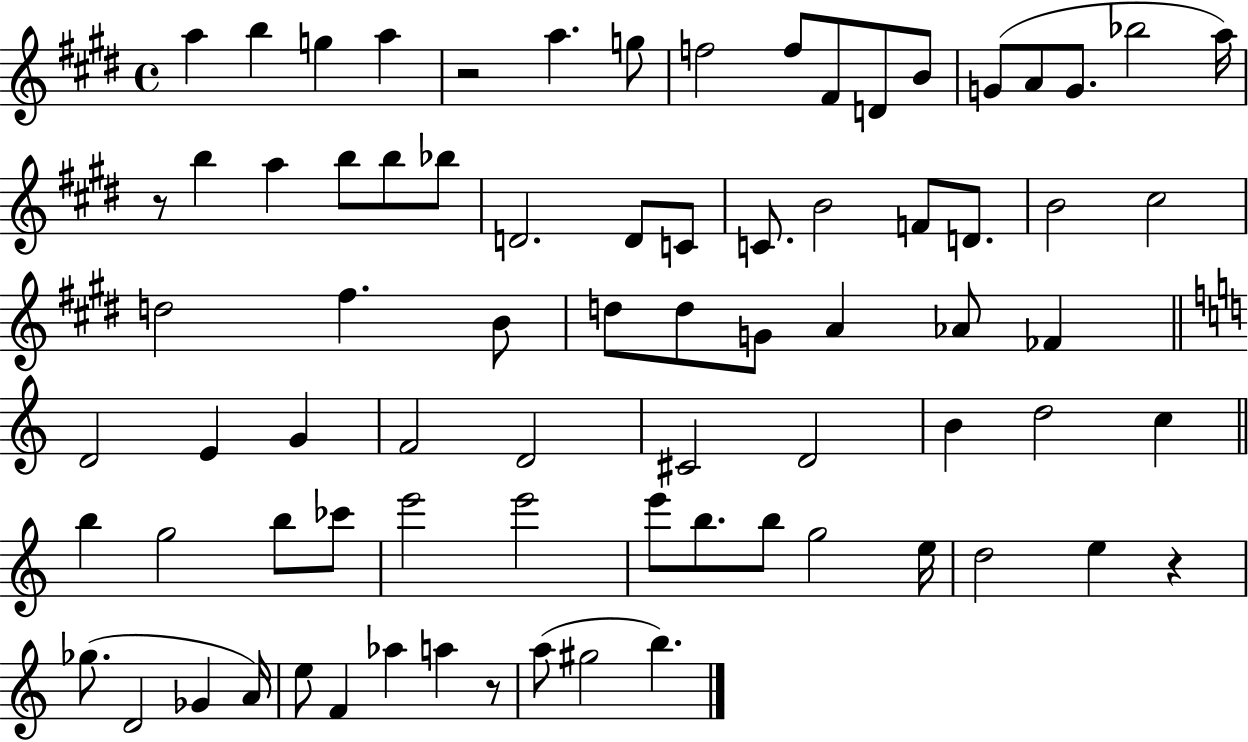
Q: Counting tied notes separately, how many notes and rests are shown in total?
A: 77